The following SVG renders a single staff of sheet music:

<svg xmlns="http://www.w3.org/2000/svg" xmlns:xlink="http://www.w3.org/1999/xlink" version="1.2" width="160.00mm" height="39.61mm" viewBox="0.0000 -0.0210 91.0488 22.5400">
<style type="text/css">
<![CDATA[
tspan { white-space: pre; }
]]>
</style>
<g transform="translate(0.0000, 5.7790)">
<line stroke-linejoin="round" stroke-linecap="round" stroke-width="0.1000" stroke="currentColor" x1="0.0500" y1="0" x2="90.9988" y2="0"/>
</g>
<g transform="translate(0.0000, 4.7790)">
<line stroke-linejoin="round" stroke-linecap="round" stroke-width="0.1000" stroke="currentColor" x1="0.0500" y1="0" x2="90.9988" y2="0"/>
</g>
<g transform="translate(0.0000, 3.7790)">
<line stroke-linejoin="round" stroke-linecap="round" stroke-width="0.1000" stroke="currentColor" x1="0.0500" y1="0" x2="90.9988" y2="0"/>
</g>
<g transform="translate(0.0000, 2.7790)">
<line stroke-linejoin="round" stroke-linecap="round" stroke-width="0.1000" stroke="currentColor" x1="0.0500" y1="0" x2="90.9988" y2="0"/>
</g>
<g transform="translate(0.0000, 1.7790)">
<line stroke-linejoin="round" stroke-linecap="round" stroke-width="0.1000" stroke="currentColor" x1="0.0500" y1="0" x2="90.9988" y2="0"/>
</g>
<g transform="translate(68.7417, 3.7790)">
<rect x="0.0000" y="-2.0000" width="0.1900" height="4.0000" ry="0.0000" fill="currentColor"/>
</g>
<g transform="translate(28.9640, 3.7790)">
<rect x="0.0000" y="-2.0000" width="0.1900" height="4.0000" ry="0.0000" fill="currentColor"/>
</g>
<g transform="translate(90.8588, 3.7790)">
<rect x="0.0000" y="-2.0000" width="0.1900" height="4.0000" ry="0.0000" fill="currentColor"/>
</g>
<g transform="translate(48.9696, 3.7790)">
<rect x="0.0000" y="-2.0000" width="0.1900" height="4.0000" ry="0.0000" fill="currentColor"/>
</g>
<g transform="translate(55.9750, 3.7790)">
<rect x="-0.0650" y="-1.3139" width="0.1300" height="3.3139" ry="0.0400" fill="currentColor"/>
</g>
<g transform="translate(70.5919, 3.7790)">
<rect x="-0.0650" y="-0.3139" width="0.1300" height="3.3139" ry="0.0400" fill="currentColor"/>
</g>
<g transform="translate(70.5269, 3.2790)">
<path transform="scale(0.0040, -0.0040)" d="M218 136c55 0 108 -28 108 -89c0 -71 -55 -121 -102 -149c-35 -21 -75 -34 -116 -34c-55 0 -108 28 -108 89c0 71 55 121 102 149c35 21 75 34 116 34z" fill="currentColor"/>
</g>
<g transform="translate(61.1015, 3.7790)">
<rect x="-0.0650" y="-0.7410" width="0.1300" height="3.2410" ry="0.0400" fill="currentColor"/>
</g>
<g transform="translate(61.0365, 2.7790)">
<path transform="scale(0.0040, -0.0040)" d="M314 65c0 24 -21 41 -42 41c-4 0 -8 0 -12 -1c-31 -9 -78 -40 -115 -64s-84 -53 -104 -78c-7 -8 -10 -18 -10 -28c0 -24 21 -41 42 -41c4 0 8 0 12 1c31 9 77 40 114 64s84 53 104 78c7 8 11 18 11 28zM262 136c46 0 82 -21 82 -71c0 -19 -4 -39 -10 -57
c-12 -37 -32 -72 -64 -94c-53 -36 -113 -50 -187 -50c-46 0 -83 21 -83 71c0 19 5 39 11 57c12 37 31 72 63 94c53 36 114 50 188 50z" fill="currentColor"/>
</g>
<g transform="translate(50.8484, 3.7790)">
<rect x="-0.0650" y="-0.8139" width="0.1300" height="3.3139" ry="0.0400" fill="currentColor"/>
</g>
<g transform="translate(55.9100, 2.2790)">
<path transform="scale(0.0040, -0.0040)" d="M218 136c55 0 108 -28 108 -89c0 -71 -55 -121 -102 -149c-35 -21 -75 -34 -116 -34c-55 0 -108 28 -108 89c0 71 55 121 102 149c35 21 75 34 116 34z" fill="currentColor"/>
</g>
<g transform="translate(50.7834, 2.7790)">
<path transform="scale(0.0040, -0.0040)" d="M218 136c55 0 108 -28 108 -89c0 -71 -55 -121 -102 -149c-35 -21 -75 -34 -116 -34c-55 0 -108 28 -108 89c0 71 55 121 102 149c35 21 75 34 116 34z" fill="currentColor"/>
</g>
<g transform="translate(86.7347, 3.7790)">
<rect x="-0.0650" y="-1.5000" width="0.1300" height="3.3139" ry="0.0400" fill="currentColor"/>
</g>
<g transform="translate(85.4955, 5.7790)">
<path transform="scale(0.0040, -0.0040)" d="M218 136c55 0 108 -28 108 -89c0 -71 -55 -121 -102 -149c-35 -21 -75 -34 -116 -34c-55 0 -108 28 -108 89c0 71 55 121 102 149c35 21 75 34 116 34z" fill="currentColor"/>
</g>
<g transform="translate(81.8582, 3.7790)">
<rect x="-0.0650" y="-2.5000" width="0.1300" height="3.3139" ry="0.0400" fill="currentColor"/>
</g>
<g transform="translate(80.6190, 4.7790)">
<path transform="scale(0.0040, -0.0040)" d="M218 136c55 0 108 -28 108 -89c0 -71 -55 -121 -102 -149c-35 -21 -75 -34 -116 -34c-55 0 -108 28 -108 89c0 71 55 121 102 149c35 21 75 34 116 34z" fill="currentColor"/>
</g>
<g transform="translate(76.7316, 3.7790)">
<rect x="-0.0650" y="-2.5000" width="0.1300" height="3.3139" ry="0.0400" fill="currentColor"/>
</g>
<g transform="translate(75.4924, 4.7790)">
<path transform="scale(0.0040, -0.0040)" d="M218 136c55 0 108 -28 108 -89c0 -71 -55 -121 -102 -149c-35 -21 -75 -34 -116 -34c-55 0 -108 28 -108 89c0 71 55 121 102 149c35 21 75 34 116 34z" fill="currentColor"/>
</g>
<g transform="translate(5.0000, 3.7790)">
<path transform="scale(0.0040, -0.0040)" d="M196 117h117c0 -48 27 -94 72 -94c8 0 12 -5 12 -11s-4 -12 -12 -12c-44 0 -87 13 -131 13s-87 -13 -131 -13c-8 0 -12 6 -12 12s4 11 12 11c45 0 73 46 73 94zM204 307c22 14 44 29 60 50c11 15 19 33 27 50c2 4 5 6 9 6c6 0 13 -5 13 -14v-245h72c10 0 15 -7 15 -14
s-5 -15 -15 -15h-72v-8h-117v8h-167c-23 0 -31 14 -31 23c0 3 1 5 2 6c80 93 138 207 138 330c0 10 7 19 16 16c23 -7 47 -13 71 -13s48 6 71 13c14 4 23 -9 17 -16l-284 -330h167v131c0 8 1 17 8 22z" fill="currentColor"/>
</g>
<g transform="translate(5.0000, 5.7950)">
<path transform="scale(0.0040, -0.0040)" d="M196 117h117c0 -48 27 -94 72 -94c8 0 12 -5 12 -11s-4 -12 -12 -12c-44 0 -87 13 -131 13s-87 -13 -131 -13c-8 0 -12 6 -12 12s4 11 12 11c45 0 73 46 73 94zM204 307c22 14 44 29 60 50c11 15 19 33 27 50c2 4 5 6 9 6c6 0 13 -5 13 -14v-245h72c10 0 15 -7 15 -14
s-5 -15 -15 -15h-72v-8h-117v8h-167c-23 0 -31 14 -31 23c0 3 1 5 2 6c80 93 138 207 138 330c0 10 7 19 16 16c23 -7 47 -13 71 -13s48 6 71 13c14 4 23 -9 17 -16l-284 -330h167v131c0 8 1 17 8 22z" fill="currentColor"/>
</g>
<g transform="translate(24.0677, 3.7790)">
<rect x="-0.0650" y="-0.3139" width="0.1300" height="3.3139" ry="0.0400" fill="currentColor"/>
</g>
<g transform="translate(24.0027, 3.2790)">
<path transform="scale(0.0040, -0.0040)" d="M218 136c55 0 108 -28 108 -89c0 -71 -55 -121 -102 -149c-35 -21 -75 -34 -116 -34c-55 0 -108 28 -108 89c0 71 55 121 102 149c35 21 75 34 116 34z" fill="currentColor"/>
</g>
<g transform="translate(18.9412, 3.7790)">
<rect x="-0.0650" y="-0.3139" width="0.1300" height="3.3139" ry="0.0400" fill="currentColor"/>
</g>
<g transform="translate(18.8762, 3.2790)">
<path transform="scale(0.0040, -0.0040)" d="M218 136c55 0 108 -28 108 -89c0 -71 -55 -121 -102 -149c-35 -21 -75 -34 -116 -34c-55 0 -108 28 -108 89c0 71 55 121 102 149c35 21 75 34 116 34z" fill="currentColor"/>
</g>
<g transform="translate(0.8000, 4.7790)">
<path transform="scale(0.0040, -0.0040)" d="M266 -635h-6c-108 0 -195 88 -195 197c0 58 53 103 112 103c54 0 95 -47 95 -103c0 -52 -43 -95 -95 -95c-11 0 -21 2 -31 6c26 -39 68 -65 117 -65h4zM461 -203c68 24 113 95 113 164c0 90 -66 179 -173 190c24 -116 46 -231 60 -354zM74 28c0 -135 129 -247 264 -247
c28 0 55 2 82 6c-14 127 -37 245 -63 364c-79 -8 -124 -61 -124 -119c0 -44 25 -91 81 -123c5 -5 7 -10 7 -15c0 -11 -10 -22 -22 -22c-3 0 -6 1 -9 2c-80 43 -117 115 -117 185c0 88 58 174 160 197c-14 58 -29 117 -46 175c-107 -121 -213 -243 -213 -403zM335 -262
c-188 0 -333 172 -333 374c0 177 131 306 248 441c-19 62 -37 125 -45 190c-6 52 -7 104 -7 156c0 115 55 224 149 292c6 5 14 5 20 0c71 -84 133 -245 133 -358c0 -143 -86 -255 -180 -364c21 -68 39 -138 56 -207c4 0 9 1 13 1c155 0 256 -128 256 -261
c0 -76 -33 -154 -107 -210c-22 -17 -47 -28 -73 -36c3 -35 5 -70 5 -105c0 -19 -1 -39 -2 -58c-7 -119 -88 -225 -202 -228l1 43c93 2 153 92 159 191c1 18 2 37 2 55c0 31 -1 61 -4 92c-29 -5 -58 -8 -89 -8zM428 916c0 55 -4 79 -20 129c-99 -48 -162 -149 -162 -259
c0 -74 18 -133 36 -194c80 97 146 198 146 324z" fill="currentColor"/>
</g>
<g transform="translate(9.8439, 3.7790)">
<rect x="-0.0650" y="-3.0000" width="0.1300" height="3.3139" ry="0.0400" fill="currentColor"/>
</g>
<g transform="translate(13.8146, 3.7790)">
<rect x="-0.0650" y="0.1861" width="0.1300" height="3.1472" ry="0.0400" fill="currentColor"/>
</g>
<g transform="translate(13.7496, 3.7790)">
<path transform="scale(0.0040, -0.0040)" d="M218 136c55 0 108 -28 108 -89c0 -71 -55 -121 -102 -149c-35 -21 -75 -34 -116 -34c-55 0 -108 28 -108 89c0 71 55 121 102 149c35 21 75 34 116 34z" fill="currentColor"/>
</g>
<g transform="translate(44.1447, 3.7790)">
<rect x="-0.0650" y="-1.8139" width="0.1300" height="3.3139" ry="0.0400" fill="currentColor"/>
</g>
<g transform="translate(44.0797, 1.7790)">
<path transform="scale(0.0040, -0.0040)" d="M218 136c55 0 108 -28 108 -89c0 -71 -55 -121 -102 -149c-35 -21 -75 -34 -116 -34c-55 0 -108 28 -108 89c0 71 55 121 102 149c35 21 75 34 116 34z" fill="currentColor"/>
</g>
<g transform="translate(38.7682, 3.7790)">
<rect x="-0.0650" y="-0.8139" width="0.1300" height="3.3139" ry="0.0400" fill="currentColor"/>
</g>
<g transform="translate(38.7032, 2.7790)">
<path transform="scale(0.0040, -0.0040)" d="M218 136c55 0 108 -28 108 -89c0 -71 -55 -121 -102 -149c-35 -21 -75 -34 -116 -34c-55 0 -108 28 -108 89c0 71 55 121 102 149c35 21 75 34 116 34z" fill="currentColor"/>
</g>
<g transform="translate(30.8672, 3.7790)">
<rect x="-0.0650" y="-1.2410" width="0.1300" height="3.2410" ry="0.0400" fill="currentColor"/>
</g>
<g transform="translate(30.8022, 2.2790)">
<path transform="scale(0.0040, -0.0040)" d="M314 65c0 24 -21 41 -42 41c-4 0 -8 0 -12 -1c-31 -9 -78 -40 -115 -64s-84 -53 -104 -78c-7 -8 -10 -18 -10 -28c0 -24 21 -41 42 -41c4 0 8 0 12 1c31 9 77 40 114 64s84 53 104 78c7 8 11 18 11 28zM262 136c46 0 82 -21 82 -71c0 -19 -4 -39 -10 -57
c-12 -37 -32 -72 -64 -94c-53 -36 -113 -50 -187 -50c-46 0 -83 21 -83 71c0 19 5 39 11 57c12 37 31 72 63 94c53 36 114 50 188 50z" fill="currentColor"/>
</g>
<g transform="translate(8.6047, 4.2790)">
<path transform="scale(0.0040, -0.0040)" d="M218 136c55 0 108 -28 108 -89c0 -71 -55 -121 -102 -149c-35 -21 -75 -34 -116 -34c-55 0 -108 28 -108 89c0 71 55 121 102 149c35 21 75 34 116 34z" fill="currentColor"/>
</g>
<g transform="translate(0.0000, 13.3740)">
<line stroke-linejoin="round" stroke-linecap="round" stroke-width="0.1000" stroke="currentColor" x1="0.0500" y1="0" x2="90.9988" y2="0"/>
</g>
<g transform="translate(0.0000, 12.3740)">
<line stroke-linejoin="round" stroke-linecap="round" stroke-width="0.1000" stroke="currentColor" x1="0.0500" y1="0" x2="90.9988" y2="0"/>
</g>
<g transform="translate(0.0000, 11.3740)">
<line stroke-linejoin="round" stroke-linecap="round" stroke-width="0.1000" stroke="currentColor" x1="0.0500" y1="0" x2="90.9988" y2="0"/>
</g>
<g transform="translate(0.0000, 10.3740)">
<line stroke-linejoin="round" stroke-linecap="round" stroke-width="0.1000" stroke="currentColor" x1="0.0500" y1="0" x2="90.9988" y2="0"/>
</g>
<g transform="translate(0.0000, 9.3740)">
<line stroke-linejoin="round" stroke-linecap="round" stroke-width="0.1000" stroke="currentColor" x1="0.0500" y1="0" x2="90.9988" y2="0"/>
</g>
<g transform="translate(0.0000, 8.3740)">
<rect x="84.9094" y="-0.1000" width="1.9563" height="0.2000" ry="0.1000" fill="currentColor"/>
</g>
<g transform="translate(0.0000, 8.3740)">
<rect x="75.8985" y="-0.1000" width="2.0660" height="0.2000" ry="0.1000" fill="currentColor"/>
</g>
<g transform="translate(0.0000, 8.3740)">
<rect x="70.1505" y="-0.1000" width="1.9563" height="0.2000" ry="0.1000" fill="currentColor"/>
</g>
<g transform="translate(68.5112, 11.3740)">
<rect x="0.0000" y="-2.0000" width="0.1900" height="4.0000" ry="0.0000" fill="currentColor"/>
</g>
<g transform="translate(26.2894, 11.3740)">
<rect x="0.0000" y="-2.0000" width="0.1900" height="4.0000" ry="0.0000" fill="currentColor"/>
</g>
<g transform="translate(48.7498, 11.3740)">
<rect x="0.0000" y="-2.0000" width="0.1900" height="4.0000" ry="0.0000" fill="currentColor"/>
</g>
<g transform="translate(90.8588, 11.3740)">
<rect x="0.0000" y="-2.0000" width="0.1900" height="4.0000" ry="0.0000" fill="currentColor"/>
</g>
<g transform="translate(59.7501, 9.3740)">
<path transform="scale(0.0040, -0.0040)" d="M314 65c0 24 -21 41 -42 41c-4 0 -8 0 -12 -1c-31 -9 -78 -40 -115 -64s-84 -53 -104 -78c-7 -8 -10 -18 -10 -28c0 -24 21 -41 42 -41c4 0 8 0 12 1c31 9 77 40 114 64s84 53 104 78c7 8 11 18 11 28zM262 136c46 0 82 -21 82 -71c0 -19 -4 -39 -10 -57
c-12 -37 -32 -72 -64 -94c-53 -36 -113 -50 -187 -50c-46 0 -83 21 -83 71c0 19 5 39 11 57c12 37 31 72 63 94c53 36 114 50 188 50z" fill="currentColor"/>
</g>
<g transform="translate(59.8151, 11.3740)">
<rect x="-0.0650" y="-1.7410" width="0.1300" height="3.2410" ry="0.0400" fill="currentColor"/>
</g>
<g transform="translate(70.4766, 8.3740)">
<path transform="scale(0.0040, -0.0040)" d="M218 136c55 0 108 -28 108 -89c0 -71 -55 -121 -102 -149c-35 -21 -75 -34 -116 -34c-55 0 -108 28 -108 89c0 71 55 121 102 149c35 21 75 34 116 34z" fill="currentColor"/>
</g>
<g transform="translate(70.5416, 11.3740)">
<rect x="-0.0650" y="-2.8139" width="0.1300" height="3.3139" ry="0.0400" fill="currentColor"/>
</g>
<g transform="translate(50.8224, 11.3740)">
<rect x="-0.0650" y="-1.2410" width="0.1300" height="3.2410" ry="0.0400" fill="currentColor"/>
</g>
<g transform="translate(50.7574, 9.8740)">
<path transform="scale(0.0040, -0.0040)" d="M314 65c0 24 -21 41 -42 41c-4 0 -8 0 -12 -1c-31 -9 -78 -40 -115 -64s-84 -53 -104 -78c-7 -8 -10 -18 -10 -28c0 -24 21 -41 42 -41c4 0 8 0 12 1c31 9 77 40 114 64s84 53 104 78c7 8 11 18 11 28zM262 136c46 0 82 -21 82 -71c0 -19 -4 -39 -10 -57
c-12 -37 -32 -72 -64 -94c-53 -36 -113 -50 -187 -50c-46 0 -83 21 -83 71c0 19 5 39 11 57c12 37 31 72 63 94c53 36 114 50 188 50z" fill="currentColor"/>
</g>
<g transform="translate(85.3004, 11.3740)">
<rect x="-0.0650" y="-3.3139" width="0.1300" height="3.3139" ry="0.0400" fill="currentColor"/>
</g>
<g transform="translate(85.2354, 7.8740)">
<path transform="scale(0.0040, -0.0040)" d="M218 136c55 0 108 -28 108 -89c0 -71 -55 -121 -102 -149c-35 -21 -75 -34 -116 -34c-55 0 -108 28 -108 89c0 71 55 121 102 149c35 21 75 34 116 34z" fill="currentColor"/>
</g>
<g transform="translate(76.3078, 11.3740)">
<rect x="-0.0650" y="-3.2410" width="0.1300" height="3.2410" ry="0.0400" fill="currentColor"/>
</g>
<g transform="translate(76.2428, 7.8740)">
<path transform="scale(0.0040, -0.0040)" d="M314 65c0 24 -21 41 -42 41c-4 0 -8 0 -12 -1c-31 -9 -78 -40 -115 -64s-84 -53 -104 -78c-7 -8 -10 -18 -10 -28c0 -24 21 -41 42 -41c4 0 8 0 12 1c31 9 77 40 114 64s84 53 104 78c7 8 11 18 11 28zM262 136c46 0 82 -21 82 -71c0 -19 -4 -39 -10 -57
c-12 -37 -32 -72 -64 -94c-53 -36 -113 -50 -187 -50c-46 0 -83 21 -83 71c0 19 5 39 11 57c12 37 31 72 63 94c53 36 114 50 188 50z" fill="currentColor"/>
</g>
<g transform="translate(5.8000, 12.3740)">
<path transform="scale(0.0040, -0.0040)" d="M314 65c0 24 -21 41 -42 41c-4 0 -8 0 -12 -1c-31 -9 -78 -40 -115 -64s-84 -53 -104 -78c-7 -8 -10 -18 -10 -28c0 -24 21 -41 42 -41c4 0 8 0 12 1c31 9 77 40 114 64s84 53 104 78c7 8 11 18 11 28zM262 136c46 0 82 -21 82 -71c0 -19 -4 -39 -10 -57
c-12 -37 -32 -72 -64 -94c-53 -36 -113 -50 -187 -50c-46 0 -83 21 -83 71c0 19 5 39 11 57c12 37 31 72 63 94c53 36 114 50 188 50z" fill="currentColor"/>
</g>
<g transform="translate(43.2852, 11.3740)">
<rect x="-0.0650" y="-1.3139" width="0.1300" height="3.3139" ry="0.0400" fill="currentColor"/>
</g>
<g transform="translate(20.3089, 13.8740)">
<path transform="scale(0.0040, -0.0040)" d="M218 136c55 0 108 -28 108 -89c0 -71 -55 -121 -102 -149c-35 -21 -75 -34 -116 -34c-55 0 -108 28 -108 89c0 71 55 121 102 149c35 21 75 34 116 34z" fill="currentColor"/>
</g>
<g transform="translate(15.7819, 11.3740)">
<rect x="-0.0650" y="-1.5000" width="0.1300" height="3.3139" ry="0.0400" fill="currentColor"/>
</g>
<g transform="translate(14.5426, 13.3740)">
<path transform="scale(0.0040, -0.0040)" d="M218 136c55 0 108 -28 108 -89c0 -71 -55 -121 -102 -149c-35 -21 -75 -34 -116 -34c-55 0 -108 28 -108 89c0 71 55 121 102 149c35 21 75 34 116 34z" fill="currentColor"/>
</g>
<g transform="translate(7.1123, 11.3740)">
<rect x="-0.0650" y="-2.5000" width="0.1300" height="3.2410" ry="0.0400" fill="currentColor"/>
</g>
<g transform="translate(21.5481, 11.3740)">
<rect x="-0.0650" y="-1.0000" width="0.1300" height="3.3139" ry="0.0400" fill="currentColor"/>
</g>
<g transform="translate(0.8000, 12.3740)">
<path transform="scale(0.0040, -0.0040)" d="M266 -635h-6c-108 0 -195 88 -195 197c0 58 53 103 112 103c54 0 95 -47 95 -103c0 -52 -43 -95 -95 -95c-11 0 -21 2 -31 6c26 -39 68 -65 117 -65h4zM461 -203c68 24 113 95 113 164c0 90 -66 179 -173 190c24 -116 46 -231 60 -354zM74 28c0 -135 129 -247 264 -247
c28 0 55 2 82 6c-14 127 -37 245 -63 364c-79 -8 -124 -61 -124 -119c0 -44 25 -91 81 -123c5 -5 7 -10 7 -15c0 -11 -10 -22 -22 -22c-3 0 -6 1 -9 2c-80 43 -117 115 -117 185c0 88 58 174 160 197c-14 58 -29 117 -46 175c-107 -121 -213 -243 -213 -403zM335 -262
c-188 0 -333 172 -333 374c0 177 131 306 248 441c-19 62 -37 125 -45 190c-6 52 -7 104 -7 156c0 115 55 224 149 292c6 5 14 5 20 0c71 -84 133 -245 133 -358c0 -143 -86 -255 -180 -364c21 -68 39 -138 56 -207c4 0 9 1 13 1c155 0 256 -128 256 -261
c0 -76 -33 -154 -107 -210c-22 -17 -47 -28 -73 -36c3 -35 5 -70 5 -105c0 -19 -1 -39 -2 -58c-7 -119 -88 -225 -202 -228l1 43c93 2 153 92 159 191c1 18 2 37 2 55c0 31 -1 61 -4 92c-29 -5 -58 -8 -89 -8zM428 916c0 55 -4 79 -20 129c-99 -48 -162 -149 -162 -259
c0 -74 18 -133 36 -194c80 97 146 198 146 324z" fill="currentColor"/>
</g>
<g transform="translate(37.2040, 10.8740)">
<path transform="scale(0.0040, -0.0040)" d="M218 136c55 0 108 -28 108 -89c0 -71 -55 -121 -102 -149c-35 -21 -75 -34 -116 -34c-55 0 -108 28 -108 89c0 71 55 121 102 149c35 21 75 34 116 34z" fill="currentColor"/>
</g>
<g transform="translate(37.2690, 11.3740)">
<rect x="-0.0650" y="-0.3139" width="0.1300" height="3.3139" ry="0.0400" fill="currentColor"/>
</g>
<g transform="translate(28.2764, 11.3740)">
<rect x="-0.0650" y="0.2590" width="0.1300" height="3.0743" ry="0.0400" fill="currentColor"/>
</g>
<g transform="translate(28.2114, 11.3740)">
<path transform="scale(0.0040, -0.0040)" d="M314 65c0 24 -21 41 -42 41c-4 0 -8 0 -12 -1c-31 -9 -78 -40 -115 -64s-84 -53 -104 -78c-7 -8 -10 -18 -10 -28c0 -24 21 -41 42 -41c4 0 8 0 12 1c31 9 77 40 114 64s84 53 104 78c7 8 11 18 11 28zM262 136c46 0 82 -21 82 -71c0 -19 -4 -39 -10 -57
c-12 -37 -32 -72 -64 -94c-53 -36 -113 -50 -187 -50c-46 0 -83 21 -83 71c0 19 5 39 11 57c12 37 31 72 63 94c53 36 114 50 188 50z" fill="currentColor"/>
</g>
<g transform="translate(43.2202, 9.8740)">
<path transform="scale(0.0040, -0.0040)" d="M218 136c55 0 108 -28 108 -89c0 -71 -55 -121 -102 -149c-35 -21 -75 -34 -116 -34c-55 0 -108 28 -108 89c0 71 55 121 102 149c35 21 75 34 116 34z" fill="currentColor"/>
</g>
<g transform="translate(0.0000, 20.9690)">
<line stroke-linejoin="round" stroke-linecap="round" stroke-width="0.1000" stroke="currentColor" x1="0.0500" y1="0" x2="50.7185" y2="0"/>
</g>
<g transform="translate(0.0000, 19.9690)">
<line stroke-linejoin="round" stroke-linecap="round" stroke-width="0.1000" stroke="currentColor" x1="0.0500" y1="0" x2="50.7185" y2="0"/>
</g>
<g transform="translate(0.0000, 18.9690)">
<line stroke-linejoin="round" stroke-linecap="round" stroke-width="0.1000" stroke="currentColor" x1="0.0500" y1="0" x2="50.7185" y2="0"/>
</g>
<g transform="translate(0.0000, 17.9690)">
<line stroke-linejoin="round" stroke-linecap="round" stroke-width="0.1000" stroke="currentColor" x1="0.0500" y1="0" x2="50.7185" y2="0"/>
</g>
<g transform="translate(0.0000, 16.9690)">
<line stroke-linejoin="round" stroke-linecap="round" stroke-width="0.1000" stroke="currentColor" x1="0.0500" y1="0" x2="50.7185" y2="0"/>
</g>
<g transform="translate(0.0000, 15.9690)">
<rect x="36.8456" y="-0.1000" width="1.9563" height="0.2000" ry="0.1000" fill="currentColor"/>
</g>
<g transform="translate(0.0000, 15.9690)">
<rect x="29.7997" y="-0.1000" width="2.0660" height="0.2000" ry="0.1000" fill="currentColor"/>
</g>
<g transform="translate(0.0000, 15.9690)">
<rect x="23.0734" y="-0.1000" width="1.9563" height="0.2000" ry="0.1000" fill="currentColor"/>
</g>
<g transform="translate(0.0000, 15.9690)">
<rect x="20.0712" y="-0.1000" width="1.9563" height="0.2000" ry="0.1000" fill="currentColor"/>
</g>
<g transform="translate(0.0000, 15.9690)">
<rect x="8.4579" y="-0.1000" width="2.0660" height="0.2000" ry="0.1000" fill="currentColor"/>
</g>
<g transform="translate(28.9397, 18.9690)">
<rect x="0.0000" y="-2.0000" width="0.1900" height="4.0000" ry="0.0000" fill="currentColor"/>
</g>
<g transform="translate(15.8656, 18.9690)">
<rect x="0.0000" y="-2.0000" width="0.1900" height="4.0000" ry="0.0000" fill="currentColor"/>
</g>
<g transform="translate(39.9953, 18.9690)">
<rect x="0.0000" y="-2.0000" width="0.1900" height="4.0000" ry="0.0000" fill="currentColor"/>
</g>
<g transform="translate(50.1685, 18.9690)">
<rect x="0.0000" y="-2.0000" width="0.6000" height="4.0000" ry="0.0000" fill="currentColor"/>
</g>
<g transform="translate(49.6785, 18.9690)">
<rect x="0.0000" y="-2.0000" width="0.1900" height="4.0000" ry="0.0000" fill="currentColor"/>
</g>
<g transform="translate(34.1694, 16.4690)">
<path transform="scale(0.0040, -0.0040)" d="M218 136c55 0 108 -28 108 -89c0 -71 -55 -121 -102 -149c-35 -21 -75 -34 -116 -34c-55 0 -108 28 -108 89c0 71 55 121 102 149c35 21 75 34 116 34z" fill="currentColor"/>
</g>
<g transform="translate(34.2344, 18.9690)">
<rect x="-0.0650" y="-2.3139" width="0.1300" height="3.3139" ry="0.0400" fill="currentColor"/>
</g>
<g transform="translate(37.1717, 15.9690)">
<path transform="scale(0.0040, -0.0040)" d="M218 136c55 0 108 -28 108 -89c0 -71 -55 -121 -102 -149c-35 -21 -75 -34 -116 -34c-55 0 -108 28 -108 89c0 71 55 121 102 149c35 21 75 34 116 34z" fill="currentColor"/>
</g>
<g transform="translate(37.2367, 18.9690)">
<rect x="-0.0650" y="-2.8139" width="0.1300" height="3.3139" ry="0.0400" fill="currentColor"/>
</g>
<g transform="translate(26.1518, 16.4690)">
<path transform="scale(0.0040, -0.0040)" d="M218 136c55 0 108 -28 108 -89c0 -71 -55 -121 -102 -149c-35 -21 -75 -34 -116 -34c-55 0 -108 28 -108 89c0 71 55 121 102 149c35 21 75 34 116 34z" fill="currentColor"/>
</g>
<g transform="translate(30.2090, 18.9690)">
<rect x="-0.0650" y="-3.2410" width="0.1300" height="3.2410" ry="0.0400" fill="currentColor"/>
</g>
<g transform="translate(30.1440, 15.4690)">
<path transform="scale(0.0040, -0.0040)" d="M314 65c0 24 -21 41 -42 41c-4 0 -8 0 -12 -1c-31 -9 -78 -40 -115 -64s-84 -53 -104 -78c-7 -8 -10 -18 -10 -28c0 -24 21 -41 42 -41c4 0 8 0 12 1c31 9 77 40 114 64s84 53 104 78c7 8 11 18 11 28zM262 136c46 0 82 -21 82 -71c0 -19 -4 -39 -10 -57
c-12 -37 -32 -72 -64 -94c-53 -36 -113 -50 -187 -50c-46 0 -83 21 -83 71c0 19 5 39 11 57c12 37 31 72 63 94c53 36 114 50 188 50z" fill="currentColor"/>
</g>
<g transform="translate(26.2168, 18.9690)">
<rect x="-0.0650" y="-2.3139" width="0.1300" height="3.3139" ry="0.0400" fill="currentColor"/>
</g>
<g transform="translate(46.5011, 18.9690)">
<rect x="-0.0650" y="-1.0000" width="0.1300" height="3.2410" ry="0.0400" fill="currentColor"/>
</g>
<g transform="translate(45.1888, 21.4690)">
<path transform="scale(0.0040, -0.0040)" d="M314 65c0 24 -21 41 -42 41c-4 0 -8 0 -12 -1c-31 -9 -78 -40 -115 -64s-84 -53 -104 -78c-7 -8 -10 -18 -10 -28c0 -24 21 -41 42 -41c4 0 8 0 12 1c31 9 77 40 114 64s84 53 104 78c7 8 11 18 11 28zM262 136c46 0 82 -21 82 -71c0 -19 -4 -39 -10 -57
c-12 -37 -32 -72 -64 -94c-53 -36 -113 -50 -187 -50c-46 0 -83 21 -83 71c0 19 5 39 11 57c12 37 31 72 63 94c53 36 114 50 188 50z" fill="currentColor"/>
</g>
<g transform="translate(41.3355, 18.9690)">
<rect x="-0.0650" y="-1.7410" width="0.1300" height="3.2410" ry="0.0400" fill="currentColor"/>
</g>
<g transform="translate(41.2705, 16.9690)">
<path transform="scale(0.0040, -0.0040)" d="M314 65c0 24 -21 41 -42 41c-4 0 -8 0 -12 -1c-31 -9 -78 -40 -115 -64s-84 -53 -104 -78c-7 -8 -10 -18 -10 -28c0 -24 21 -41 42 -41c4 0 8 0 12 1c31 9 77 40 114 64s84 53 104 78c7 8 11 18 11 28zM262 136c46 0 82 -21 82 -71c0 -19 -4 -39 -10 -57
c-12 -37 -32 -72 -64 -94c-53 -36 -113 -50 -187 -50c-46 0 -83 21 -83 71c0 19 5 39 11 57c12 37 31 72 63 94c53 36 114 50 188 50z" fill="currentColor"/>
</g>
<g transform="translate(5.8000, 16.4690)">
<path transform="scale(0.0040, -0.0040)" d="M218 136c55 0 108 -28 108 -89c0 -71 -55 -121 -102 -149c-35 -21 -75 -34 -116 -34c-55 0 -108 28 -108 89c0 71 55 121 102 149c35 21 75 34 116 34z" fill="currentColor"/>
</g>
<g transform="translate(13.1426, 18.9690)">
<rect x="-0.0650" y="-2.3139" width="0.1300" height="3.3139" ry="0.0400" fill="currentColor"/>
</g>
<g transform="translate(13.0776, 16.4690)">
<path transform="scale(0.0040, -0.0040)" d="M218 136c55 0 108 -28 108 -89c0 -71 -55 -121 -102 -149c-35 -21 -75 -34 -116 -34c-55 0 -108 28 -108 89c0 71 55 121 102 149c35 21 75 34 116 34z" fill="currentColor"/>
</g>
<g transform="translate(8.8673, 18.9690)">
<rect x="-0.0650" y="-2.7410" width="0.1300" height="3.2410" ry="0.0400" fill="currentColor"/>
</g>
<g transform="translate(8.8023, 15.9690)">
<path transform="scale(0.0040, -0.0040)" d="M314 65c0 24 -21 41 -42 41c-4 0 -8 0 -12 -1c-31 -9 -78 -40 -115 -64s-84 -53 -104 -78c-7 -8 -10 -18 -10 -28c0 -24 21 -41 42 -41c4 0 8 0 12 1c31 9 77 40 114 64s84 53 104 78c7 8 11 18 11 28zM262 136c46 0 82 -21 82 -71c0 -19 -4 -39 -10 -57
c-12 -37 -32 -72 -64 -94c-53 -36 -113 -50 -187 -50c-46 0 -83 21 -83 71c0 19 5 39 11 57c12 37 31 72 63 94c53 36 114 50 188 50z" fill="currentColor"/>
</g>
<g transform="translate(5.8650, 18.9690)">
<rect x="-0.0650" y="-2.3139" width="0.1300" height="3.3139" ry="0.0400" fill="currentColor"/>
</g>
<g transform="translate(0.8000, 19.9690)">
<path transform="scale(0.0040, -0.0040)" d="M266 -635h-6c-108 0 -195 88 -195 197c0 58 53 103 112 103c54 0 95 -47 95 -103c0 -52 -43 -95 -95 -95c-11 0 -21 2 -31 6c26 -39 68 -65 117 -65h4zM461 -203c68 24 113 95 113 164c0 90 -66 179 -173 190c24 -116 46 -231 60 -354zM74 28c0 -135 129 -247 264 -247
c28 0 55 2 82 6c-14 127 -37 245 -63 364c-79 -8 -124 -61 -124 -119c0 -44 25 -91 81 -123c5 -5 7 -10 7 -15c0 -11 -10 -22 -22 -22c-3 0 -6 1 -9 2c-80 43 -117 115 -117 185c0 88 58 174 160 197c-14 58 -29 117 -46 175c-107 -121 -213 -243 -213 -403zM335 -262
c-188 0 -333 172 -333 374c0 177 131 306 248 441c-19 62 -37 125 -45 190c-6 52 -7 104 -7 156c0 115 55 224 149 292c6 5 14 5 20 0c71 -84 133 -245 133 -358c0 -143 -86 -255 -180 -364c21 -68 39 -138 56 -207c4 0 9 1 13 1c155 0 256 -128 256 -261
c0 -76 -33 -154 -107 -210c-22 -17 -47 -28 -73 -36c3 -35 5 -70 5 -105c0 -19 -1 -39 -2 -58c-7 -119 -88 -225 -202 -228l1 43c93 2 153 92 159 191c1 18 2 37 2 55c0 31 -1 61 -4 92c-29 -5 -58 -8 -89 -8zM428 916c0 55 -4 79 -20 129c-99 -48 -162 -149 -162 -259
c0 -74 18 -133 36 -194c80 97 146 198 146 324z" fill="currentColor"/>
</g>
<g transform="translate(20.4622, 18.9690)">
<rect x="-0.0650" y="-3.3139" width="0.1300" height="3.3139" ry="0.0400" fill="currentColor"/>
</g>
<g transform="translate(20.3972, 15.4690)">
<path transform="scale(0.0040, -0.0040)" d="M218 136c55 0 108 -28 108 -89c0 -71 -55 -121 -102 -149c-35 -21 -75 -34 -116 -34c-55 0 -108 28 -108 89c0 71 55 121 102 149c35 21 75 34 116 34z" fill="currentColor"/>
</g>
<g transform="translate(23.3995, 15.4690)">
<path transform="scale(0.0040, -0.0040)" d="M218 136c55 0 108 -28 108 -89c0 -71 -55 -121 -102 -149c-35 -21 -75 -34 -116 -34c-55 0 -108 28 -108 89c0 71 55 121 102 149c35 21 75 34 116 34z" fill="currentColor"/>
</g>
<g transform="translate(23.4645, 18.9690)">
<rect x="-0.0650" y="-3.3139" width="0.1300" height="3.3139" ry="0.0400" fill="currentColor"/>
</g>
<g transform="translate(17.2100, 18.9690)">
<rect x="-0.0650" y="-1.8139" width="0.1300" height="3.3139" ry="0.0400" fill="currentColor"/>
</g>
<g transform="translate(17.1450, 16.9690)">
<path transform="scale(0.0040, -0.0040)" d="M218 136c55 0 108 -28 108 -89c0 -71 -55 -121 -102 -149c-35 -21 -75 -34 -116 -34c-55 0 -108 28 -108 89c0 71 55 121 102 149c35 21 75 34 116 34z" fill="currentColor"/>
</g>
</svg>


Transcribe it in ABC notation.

X:1
T:
M:4/4
L:1/8
K:C
A2 B2 c2 c2 | e4 d2 f2 | d2 e2 d4 | c2 G2 G2 E2 |
G4 E2 D2 | B4 c2 e2 | e4 f4 | a2 b4 b2 |
g2 a4 g2 | f2 b2 b2 g2 | b4 g2 a2 | f4 D4 |]